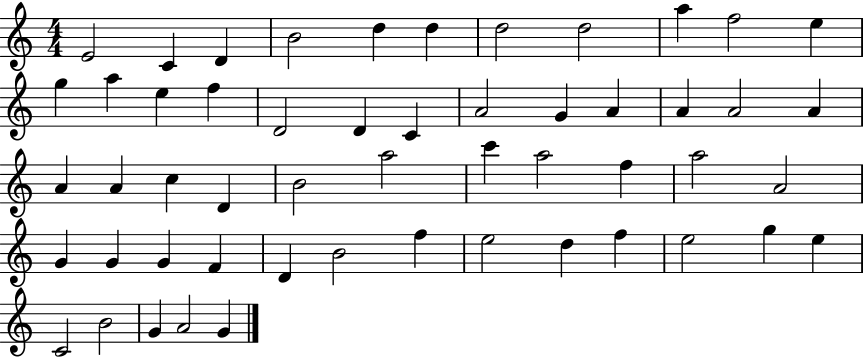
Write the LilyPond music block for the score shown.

{
  \clef treble
  \numericTimeSignature
  \time 4/4
  \key c \major
  e'2 c'4 d'4 | b'2 d''4 d''4 | d''2 d''2 | a''4 f''2 e''4 | \break g''4 a''4 e''4 f''4 | d'2 d'4 c'4 | a'2 g'4 a'4 | a'4 a'2 a'4 | \break a'4 a'4 c''4 d'4 | b'2 a''2 | c'''4 a''2 f''4 | a''2 a'2 | \break g'4 g'4 g'4 f'4 | d'4 b'2 f''4 | e''2 d''4 f''4 | e''2 g''4 e''4 | \break c'2 b'2 | g'4 a'2 g'4 | \bar "|."
}